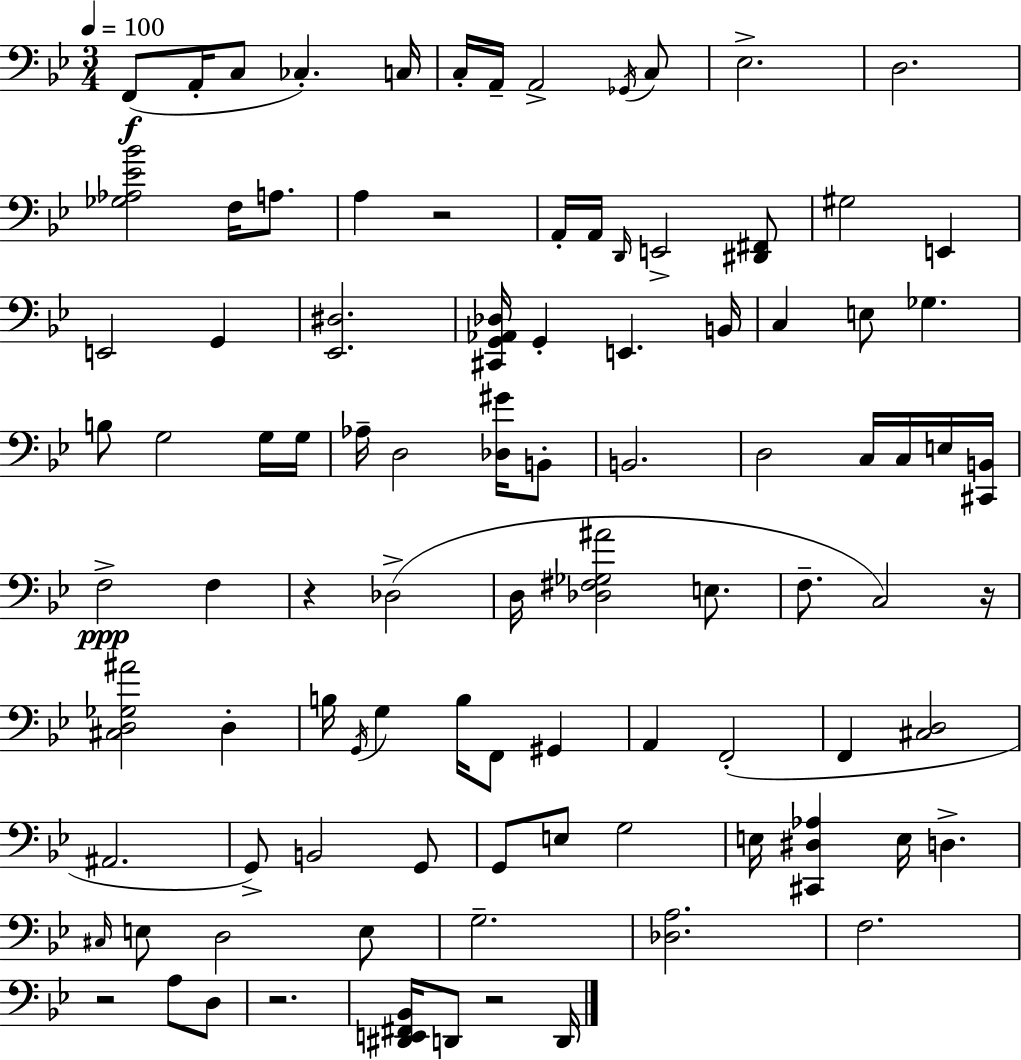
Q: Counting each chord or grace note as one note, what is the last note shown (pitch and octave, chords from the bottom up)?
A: D2